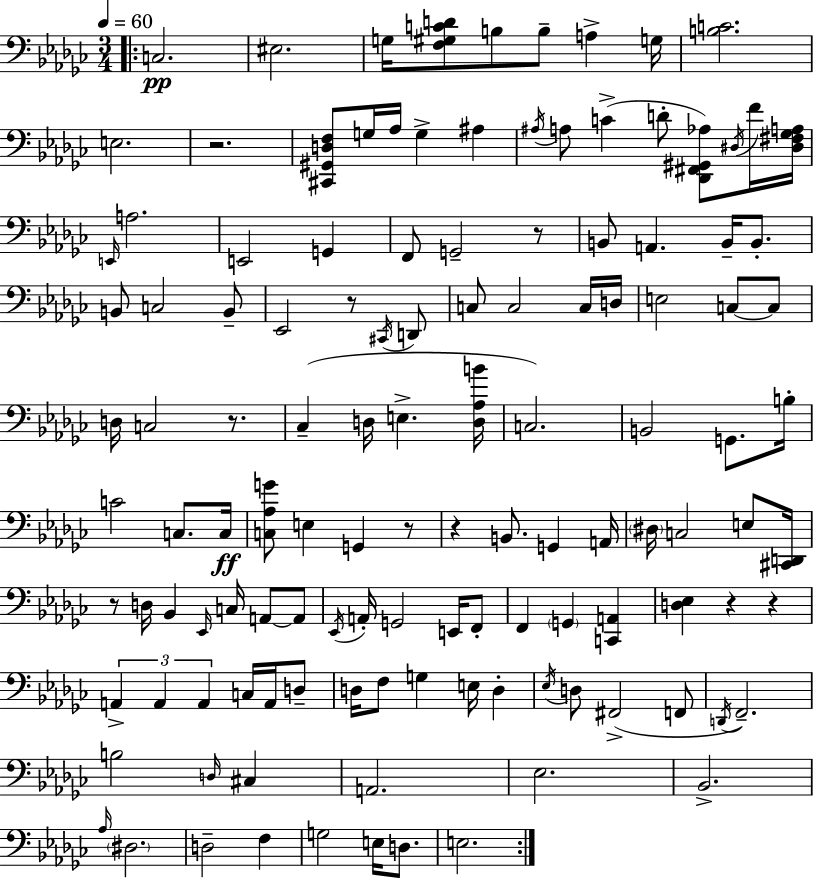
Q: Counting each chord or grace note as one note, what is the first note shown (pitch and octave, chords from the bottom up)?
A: C3